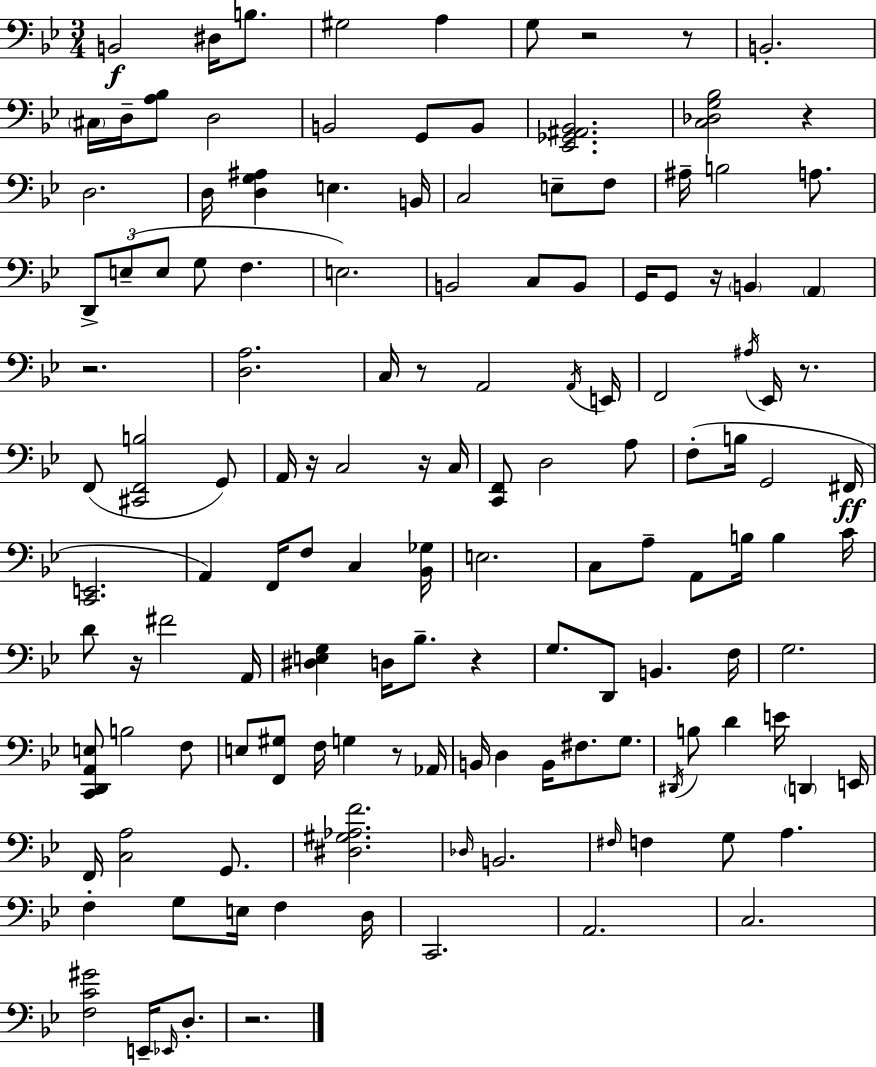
B2/h D#3/s B3/e. G#3/h A3/q G3/e R/h R/e B2/h. C#3/s D3/s [A3,Bb3]/e D3/h B2/h G2/e B2/e [Eb2,Gb2,A#2,Bb2]/h. [C3,Db3,G3,Bb3]/h R/q D3/h. D3/s [D3,G3,A#3]/q E3/q. B2/s C3/h E3/e F3/e A#3/s B3/h A3/e. 3(D2/e E3/e E3/e) G3/e F3/q. E3/h. B2/h C3/e B2/e G2/s G2/e R/s B2/q A2/q R/h. [D3,A3]/h. C3/s R/e A2/h {A2/s} E2/s F2/h {A#3/s} Eb2/s R/e. F2/e [C#2,F2,B3]/h G2/e A2/s R/s C3/h R/s C3/s [C2,F2]/e D3/h A3/e F3/e B3/s G2/h F#2/s [C2,E2]/h. A2/q F2/s F3/e C3/q [Bb2,Gb3]/s E3/h. C3/e A3/e A2/e B3/s B3/q C4/s D4/e R/s F#4/h A2/s [D#3,E3,G3]/q D3/s Bb3/e. R/q G3/e. D2/e B2/q. F3/s G3/h. [C2,D2,A2,E3]/e B3/h F3/e E3/e [F2,G#3]/e F3/s G3/q R/e Ab2/s B2/s D3/q B2/s F#3/e. G3/e. {D#2/s} B3/e D4/q E4/s D2/q E2/s F2/s [C3,A3]/h G2/e. [D#3,G#3,Ab3,F4]/h. {Db3/s} B2/h. {F#3/s} F3/q G3/e A3/q. F3/q G3/e E3/s F3/q D3/s C2/h. A2/h. C3/h. [F3,C4,G#4]/h E2/s {Eb2/s} D3/e. R/h.